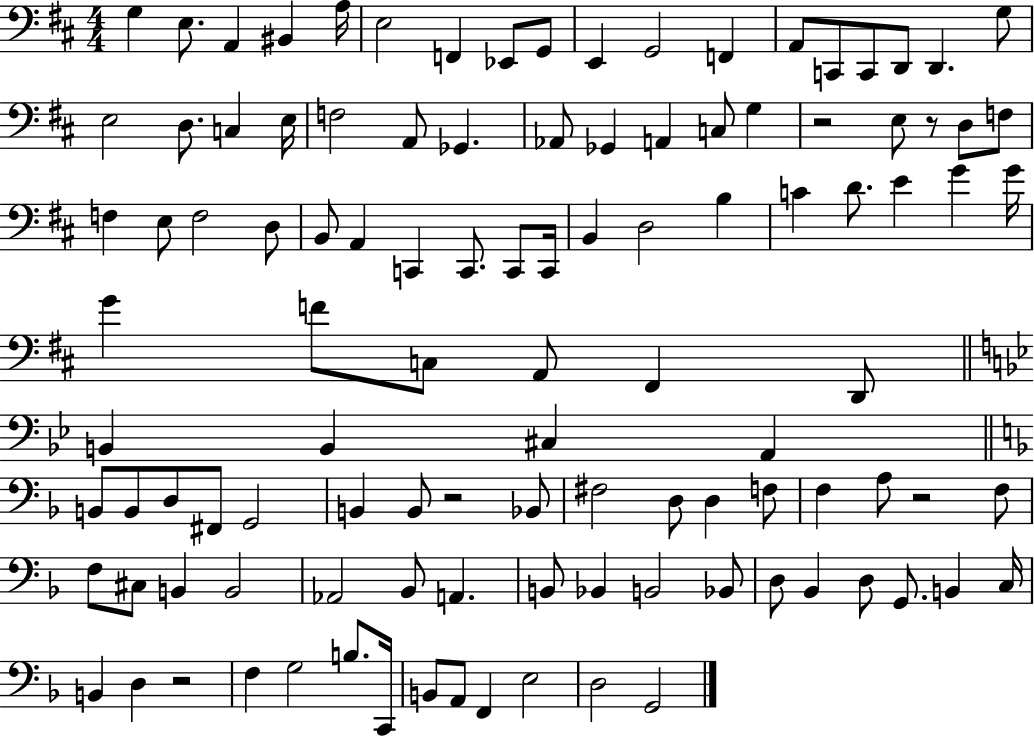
{
  \clef bass
  \numericTimeSignature
  \time 4/4
  \key d \major
  g4 e8. a,4 bis,4 a16 | e2 f,4 ees,8 g,8 | e,4 g,2 f,4 | a,8 c,8 c,8 d,8 d,4. g8 | \break e2 d8. c4 e16 | f2 a,8 ges,4. | aes,8 ges,4 a,4 c8 g4 | r2 e8 r8 d8 f8 | \break f4 e8 f2 d8 | b,8 a,4 c,4 c,8. c,8 c,16 | b,4 d2 b4 | c'4 d'8. e'4 g'4 g'16 | \break g'4 f'8 c8 a,8 fis,4 d,8 | \bar "||" \break \key bes \major b,4 b,4 cis4 a,4 | \bar "||" \break \key f \major b,8 b,8 d8 fis,8 g,2 | b,4 b,8 r2 bes,8 | fis2 d8 d4 f8 | f4 a8 r2 f8 | \break f8 cis8 b,4 b,2 | aes,2 bes,8 a,4. | b,8 bes,4 b,2 bes,8 | d8 bes,4 d8 g,8. b,4 c16 | \break b,4 d4 r2 | f4 g2 b8. c,16 | b,8 a,8 f,4 e2 | d2 g,2 | \break \bar "|."
}